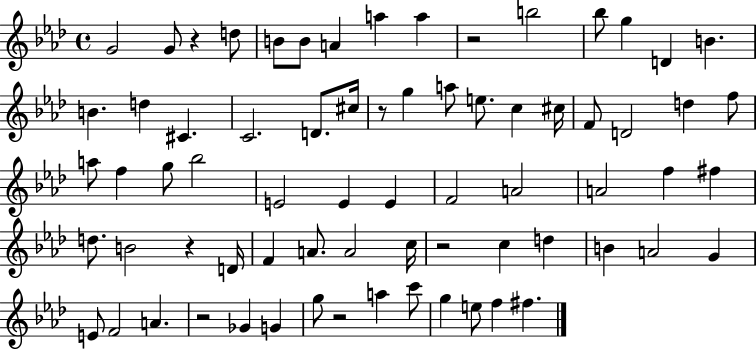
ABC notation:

X:1
T:
M:C
L:1/8
K:Ab
G4 G z2 =d | =B =B =A2 =a2 =a2 | z4 =b4 | b g2 =D2 =B3 |
=B3 =d2 ^C3 | C6 =D3/2 ^c/2 | z g2 =a =e3/2 c2 ^c/2 | F =D4 =d2 f |
=a f2 g b4 | =E4 =E2 =E2 | F4 =A4 | =A4 f2 ^f2 |
=d3/2 =B4 z2 =D/2 | F2 =A3/2 =A4 c/2 | z4 c2 =d2 | =B2 =A4 G2 |
=E F4 =A3 | z4 _G2 =G2 | g z4 =a2 c' | g2 =e f2 ^f3 |]